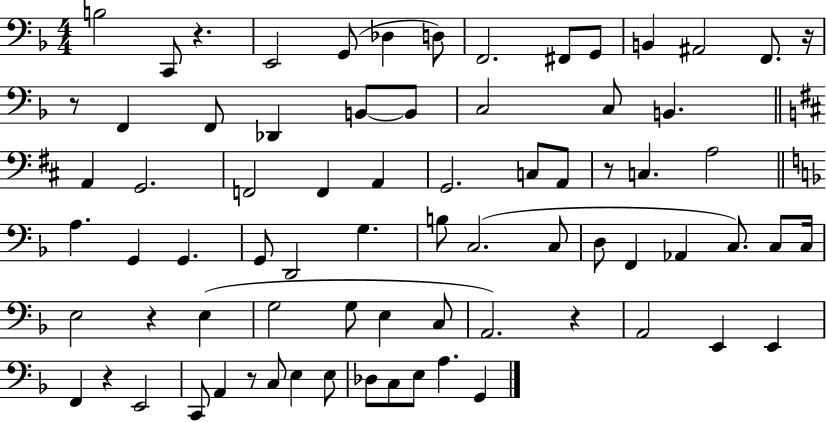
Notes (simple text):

B3/h C2/e R/q. E2/h G2/e Db3/q D3/e F2/h. F#2/e G2/e B2/q A#2/h F2/e. R/s R/e F2/q F2/e Db2/q B2/e B2/e C3/h C3/e B2/q. A2/q G2/h. F2/h F2/q A2/q G2/h. C3/e A2/e R/e C3/q. A3/h A3/q. G2/q G2/q. G2/e D2/h G3/q. B3/e C3/h. C3/e D3/e F2/q Ab2/q C3/e. C3/e C3/s E3/h R/q E3/q G3/h G3/e E3/q C3/e A2/h. R/q A2/h E2/q E2/q F2/q R/q E2/h C2/e A2/q R/e C3/e E3/q E3/e Db3/e C3/e E3/e A3/q. G2/q